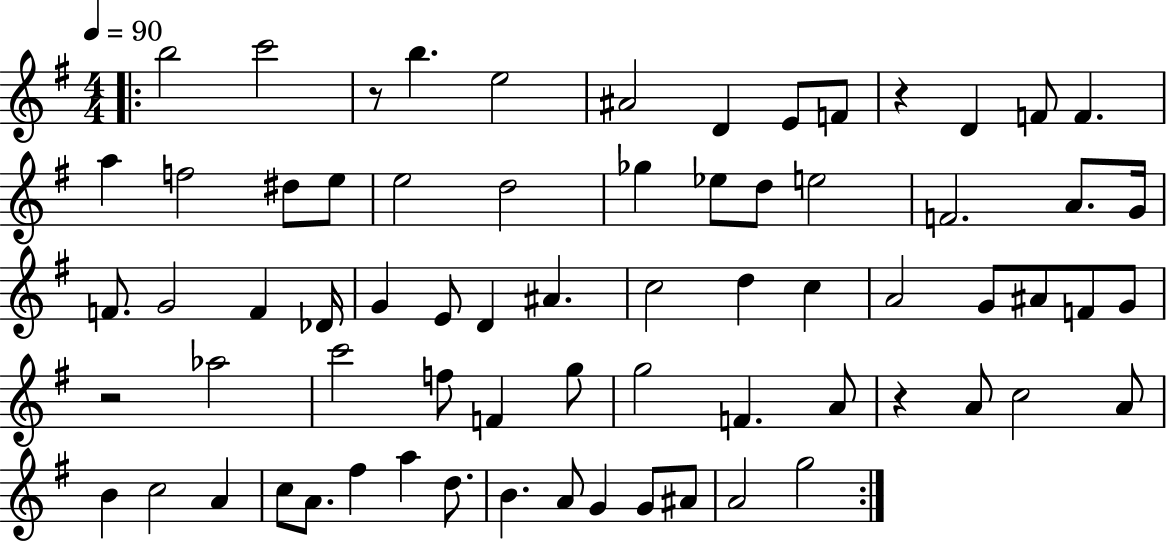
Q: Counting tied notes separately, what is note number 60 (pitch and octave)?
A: B4